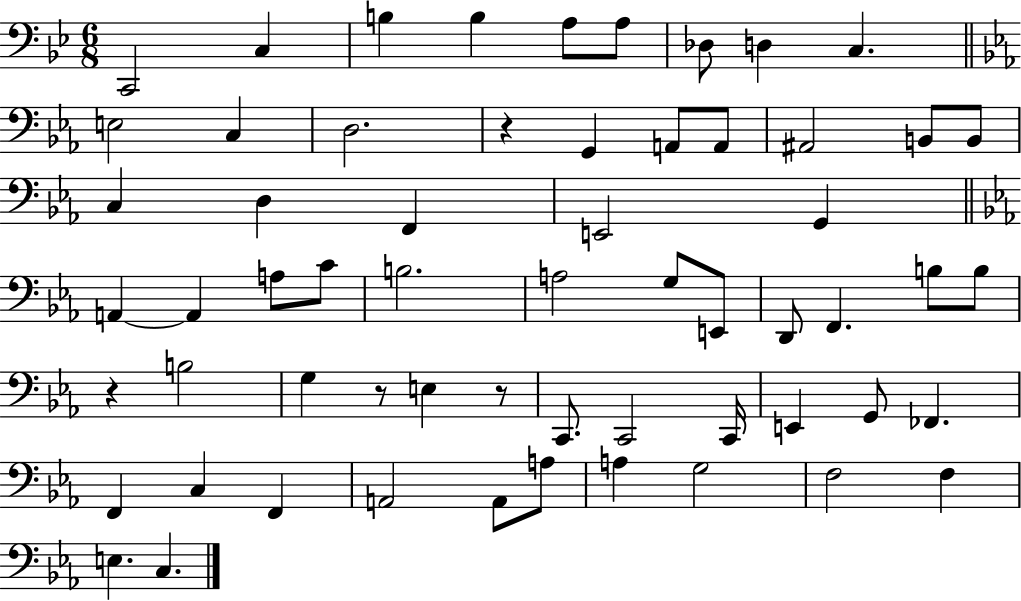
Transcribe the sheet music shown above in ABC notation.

X:1
T:
M:6/8
L:1/8
K:Bb clef=bass
C,,4 C,2 | =B,2 =B,2 A, A, | _D, =D,2 C,3 ||
K:Eb clef=bass
=E,4 C,2 | D,6 | z2 G,,2 =A,, =A,, | ^A,,4 =B,, =B,, |
C,2 D,2 F,,2 | =E,,4 G,,2 ||
K:Cm clef=bass
=A,,2- =A,,2 =A, C | =B,6 | =A,4 G, =E,, | D,, F,,3 =B, =B, |
z2 =B,4 | G,2 z =E,2 z | C,,3/2 C,,4 C,,/2 | =E,,2 G,, _F,,3 |
F,,2 C,2 F,,2 | =A,,4 =A,, =A, | =A,2 G,4 | F,4 F,2 |
=E,3 C,3 |]